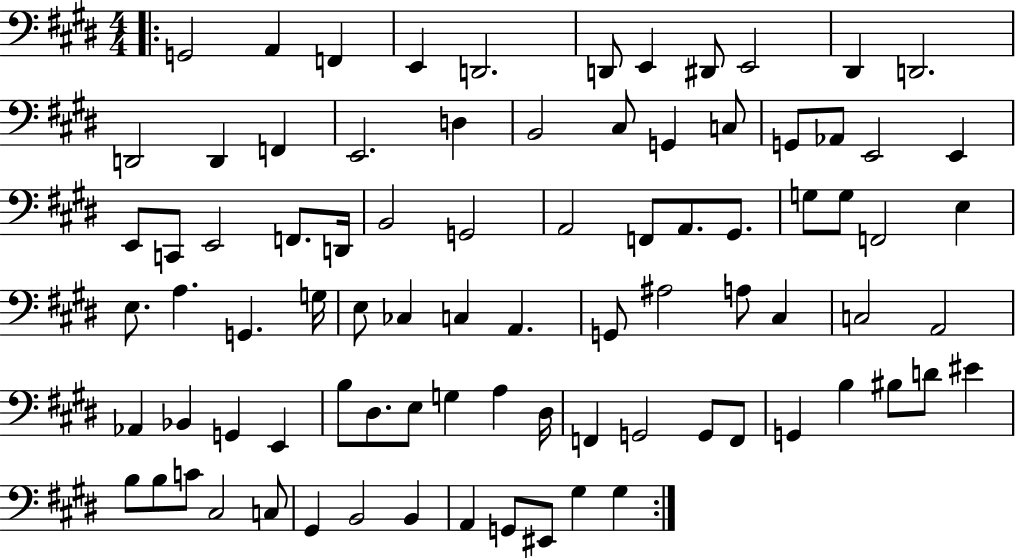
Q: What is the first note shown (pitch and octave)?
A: G2